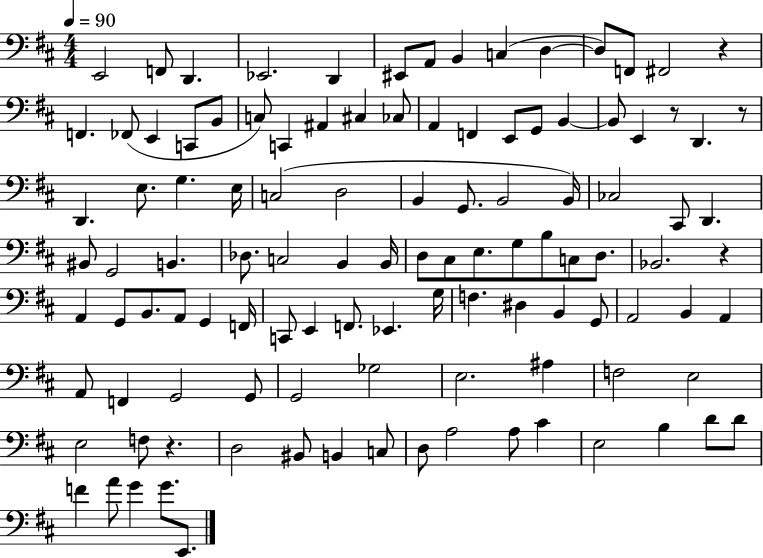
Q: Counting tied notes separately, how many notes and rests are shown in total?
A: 111